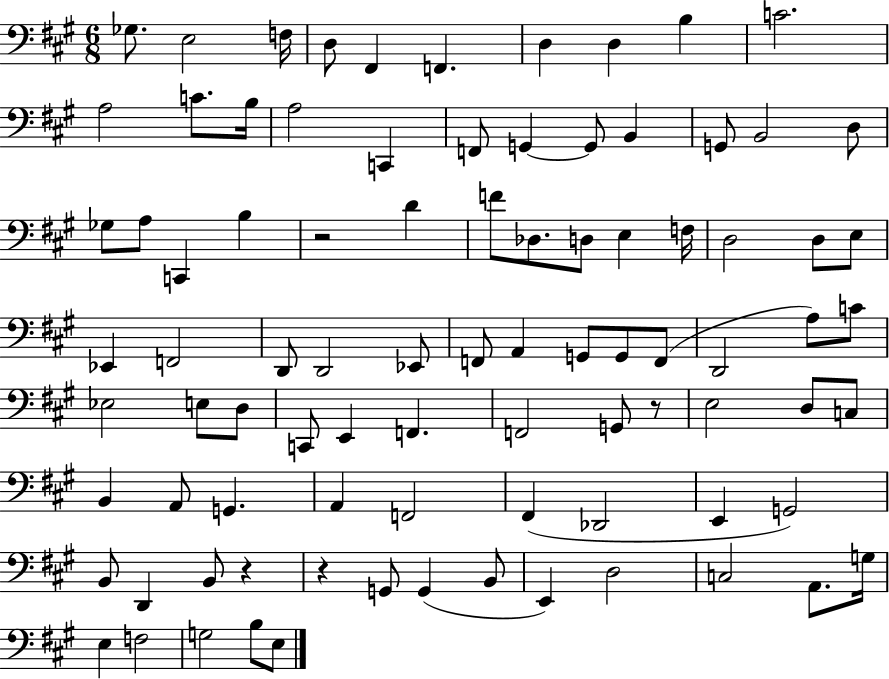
X:1
T:
M:6/8
L:1/8
K:A clef=bass
_G,3/2 E,4 =F,/2 | D, F,,2 =F,,3 | D,2 D,2 B,2 | =C6 |
A,4 =C3/2 B,/2 | A,4 =C,,2 | =F,, =G,,2- =G,, B,,2 | =G,, B,,4 D, |
_G, A, =C,,2 B,2 | z4 D2 | =F _D,3/2 =D, E,2 =F,/2 | D,4 D, E, |
_E,,2 =F,,4 | D,, D,,4 _E,, | =F,, A,,2 =G,, =G,, (=F,, | D,,4 A,) =C |
_E,4 =E, D, | =C,, E,,2 =F,,3 | =F,,4 =G,, z | E,4 D, =C, |
B,,2 A,, =G,,3 | A,,2 =F,,4 | (F,,2 _D,,4 | E,,2 =G,,4) |
B,, D,,2 B,, z2 | z2 =G,, (=G,,2 B,, | E,,2) D,4 | =C,4 A,,3/2 =G,/2 |
E,2 =F,4 | =G,4 B, E, |]